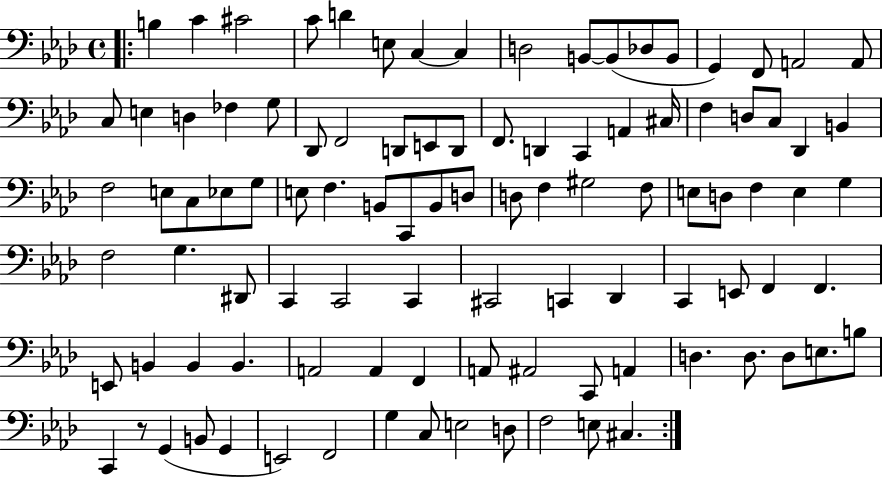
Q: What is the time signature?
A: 4/4